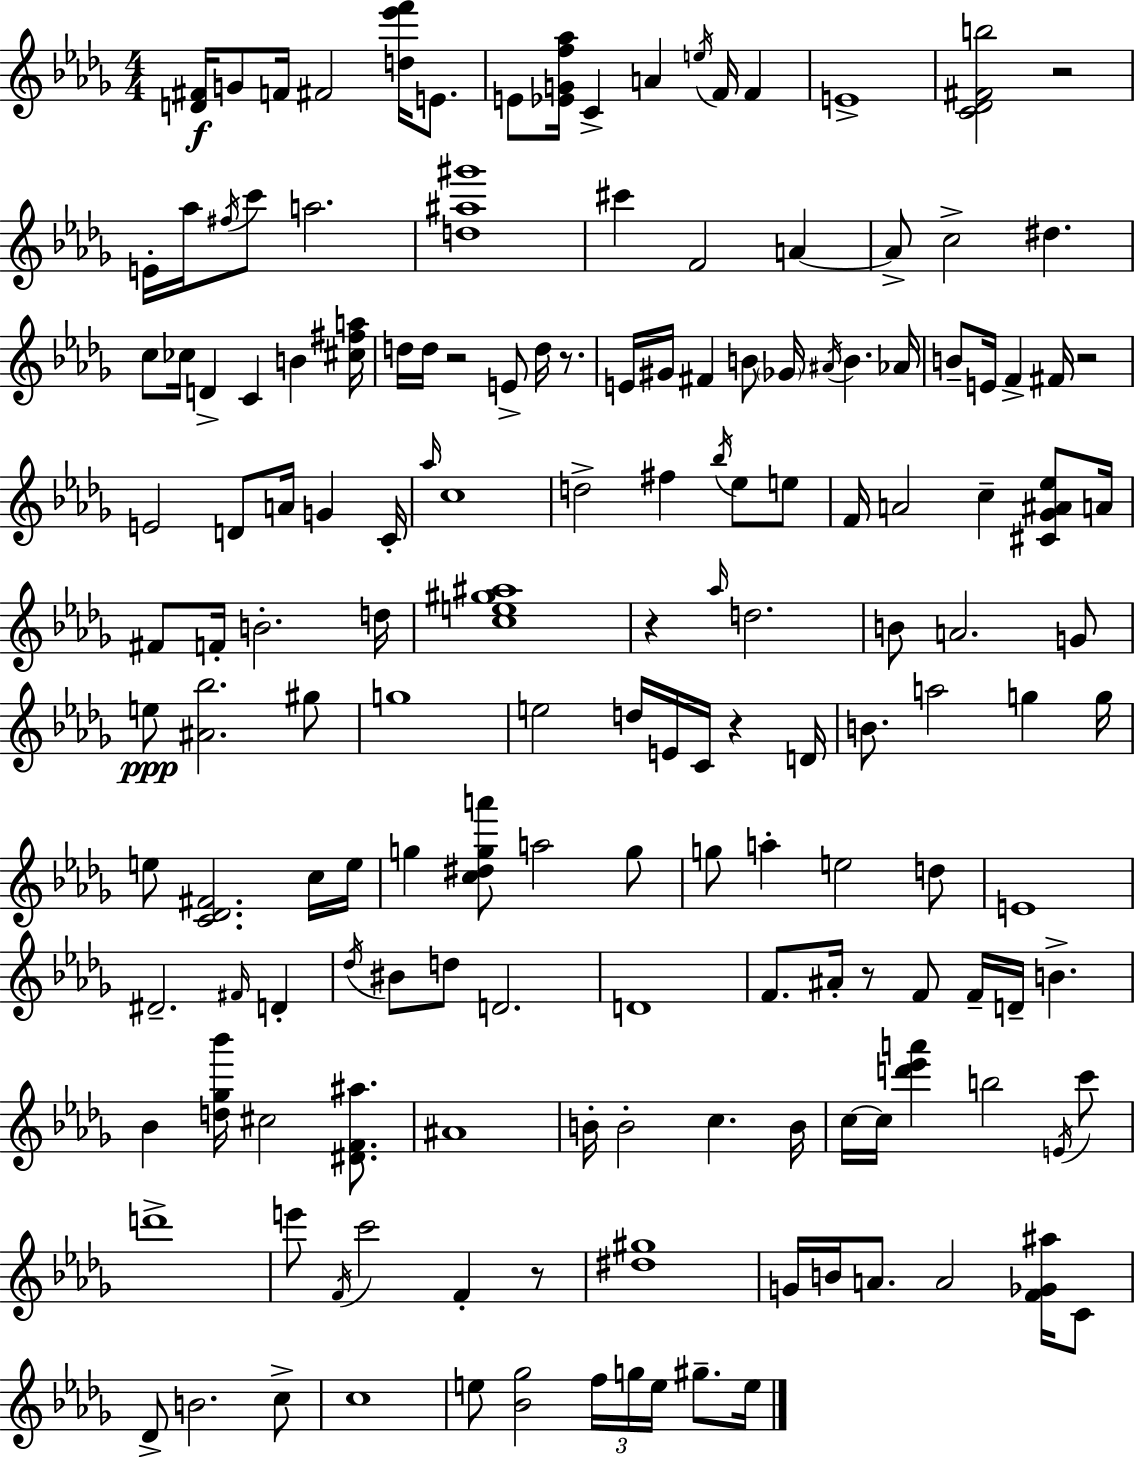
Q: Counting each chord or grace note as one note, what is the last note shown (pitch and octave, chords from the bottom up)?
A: E5